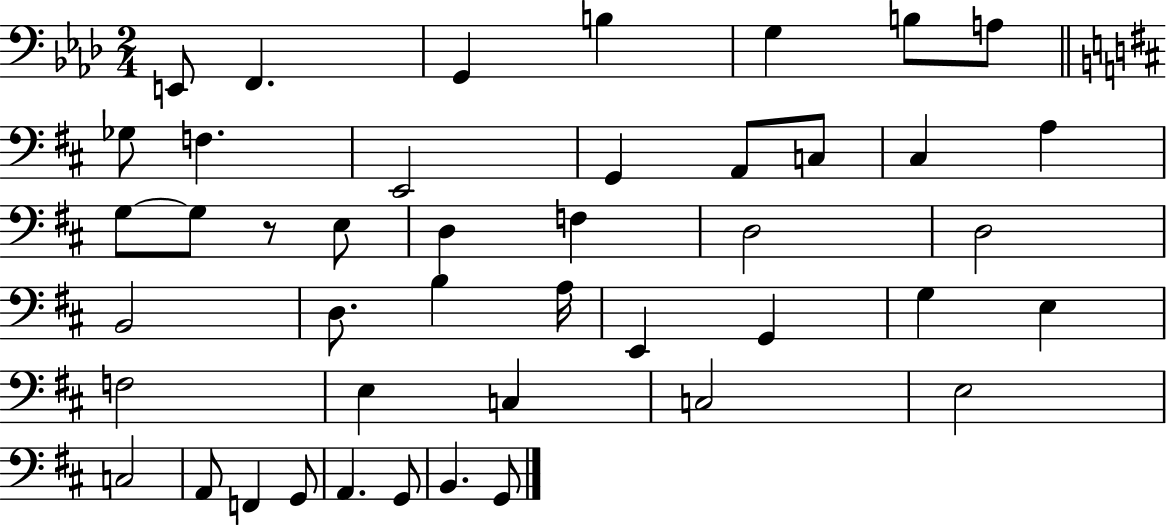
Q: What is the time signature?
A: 2/4